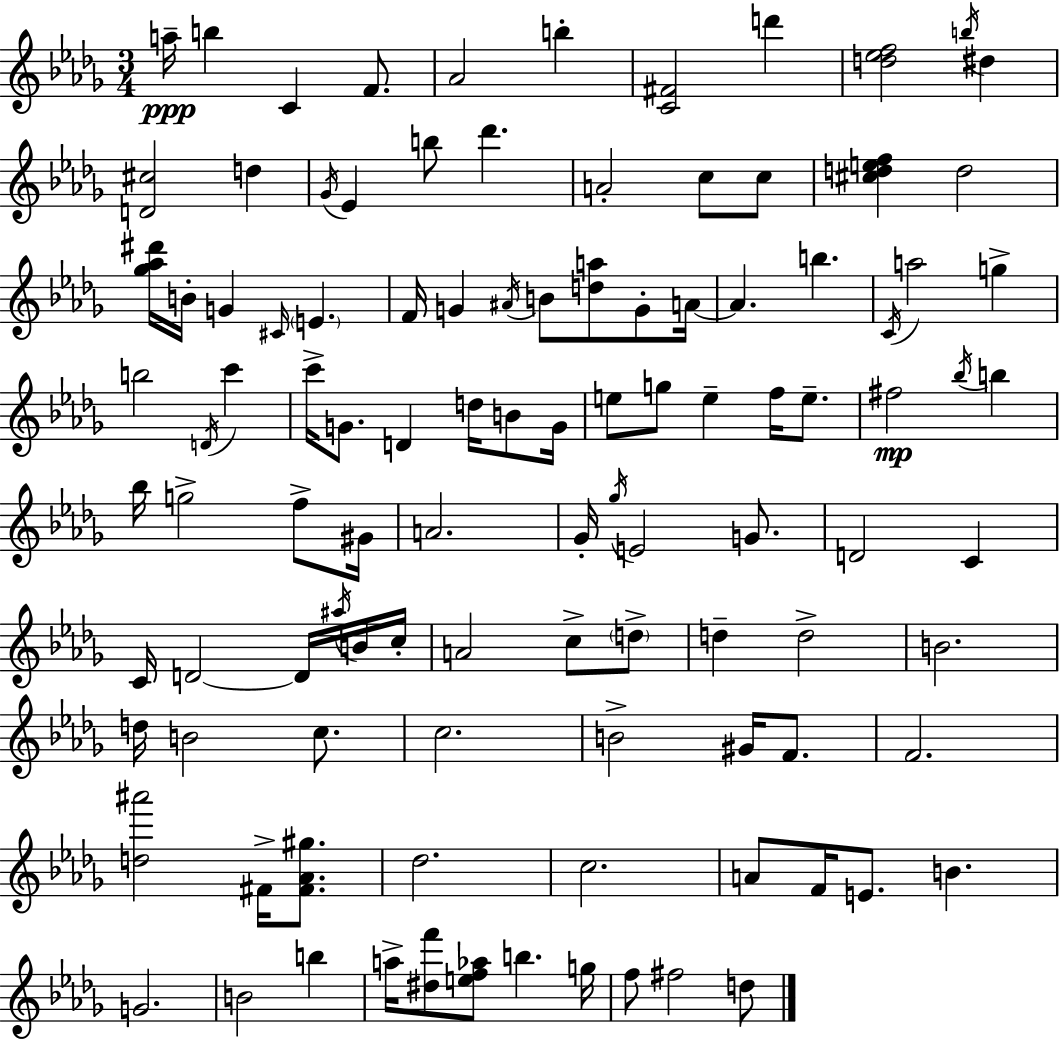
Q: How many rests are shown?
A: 0